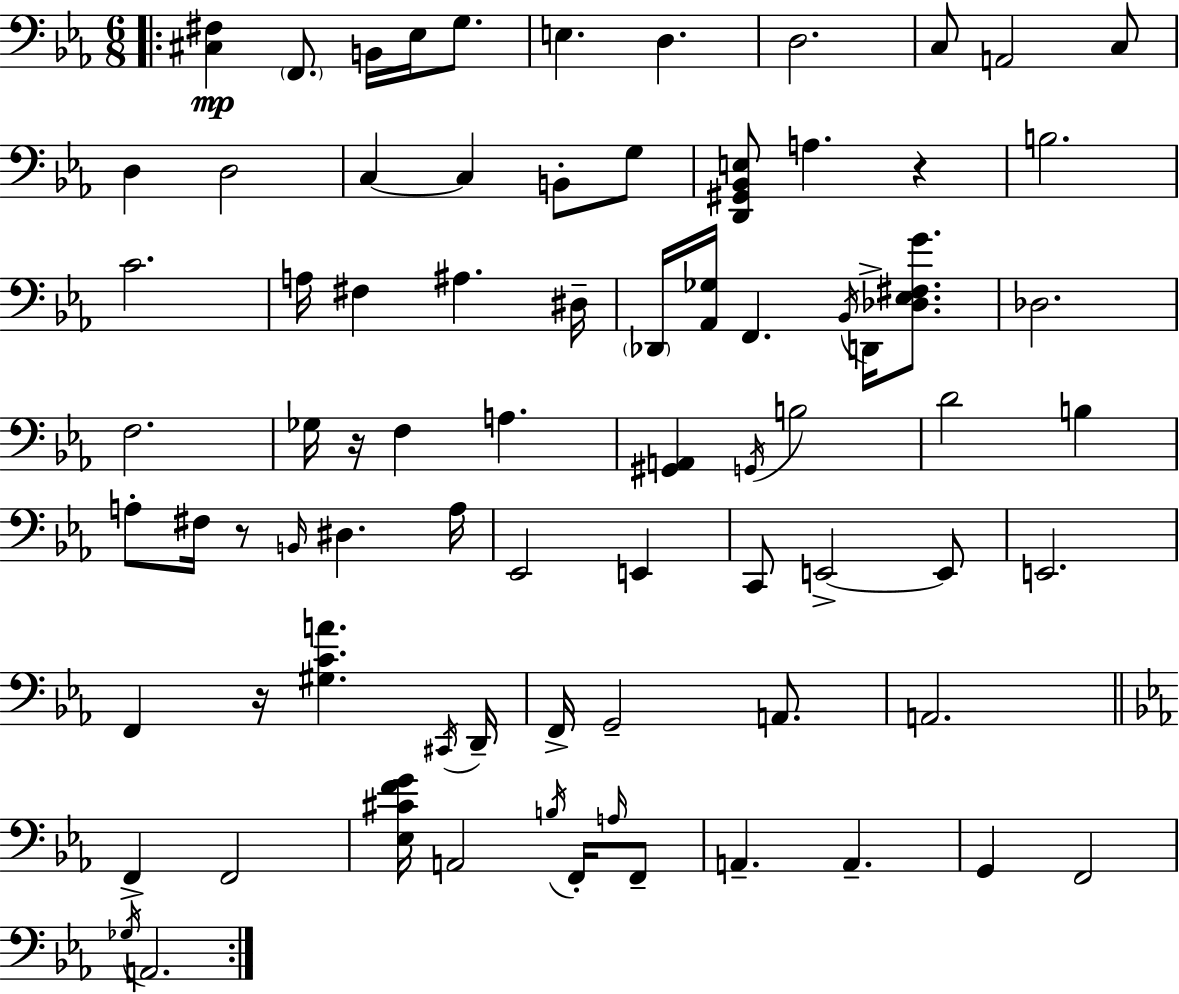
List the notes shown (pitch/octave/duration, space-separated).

[C#3,F#3]/q F2/e. B2/s Eb3/s G3/e. E3/q. D3/q. D3/h. C3/e A2/h C3/e D3/q D3/h C3/q C3/q B2/e G3/e [D2,G#2,Bb2,E3]/e A3/q. R/q B3/h. C4/h. A3/s F#3/q A#3/q. D#3/s Db2/s [Ab2,Gb3]/s F2/q. {Bb2/s} D2/s [Db3,Eb3,F#3,G4]/e. Db3/h. F3/h. Gb3/s R/s F3/q A3/q. [G#2,A2]/q {G2/s} B3/h D4/h B3/q A3/e F#3/s R/e {B2/s} D#3/q. A3/s Eb2/h E2/q C2/e E2/h E2/e E2/h. F2/q R/s [G#3,C4,A4]/q. {C#2/s} D2/s F2/s G2/h A2/e. A2/h. F2/q F2/h [Eb3,C#4,F4,G4]/s A2/h {B3/s} F2/s {A3/s} F2/e A2/q. A2/q. G2/q F2/h {Gb3/s} A2/h.